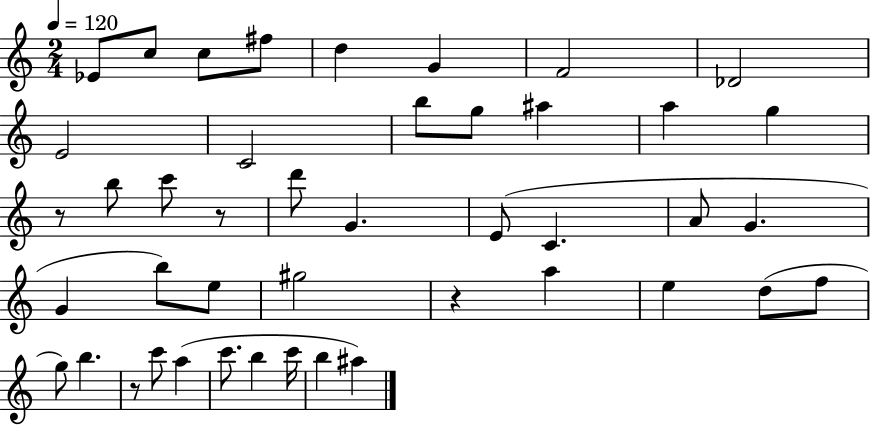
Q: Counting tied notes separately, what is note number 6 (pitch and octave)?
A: G4